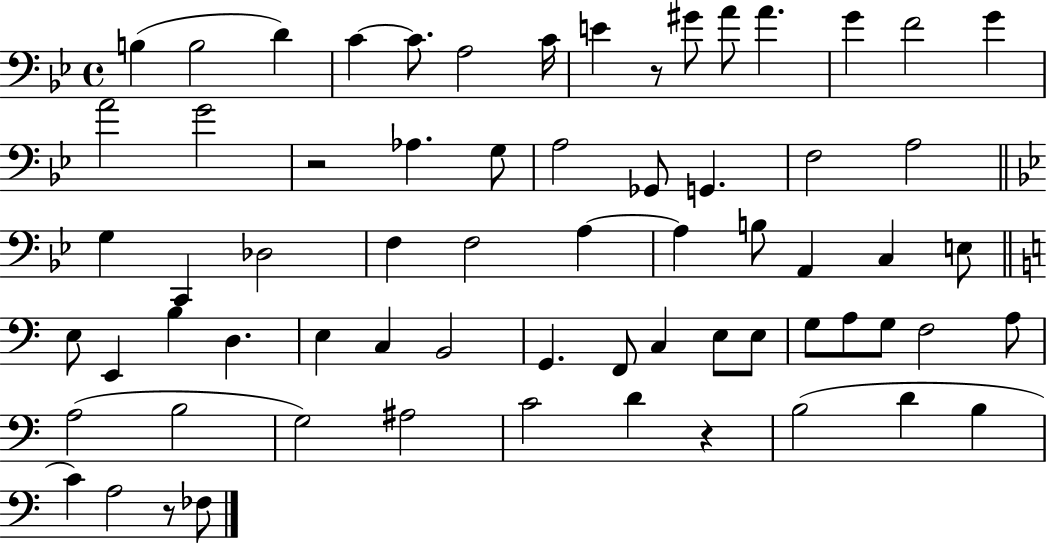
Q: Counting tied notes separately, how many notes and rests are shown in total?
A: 67